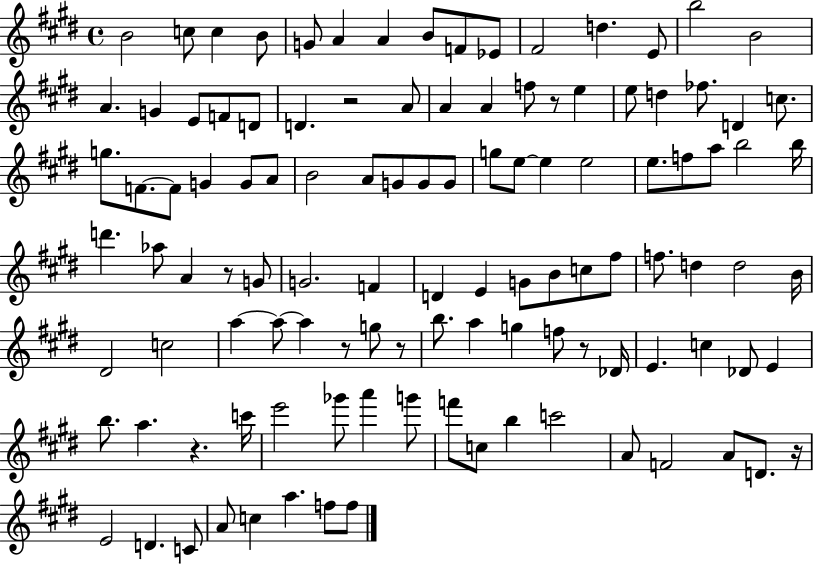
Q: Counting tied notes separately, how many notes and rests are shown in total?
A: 113